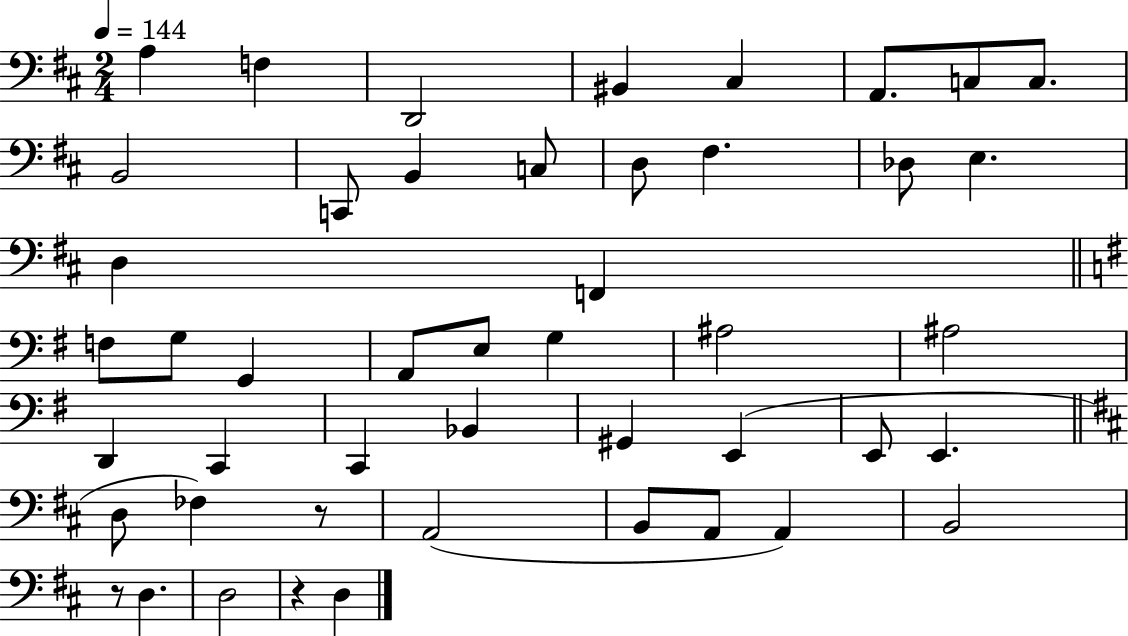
A3/q F3/q D2/h B#2/q C#3/q A2/e. C3/e C3/e. B2/h C2/e B2/q C3/e D3/e F#3/q. Db3/e E3/q. D3/q F2/q F3/e G3/e G2/q A2/e E3/e G3/q A#3/h A#3/h D2/q C2/q C2/q Bb2/q G#2/q E2/q E2/e E2/q. D3/e Fb3/q R/e A2/h B2/e A2/e A2/q B2/h R/e D3/q. D3/h R/q D3/q